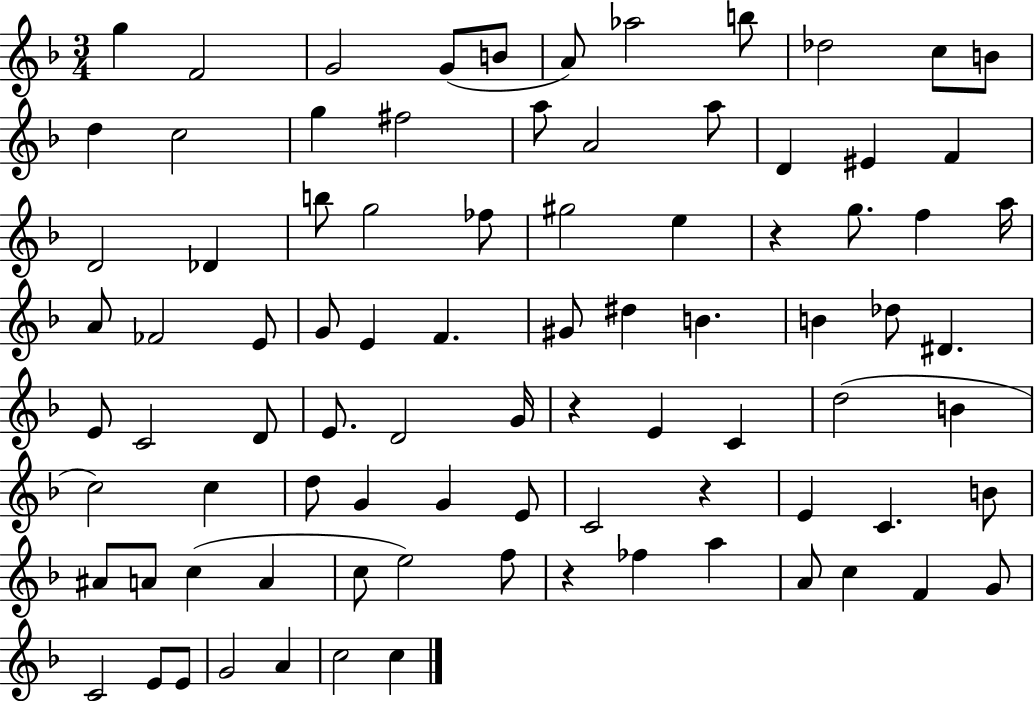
{
  \clef treble
  \numericTimeSignature
  \time 3/4
  \key f \major
  g''4 f'2 | g'2 g'8( b'8 | a'8) aes''2 b''8 | des''2 c''8 b'8 | \break d''4 c''2 | g''4 fis''2 | a''8 a'2 a''8 | d'4 eis'4 f'4 | \break d'2 des'4 | b''8 g''2 fes''8 | gis''2 e''4 | r4 g''8. f''4 a''16 | \break a'8 fes'2 e'8 | g'8 e'4 f'4. | gis'8 dis''4 b'4. | b'4 des''8 dis'4. | \break e'8 c'2 d'8 | e'8. d'2 g'16 | r4 e'4 c'4 | d''2( b'4 | \break c''2) c''4 | d''8 g'4 g'4 e'8 | c'2 r4 | e'4 c'4. b'8 | \break ais'8 a'8 c''4( a'4 | c''8 e''2) f''8 | r4 fes''4 a''4 | a'8 c''4 f'4 g'8 | \break c'2 e'8 e'8 | g'2 a'4 | c''2 c''4 | \bar "|."
}